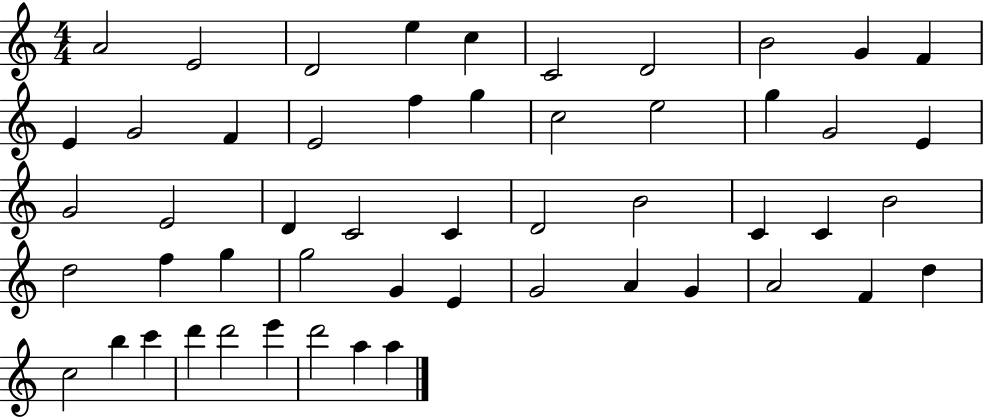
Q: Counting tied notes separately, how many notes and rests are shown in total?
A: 52